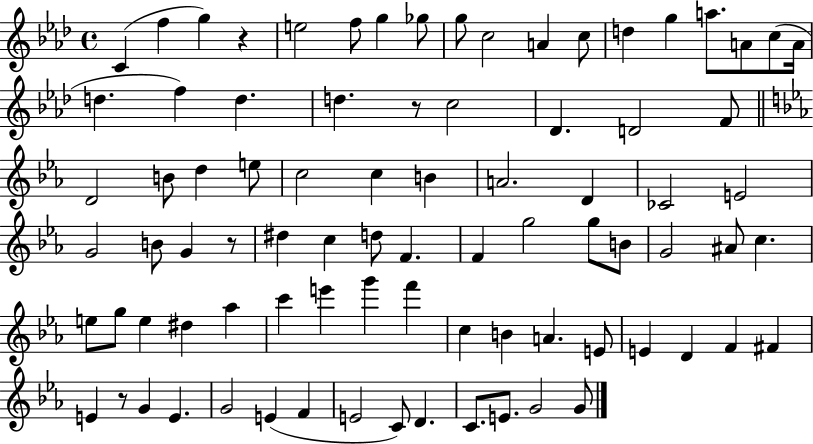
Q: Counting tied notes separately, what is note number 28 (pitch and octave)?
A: D5